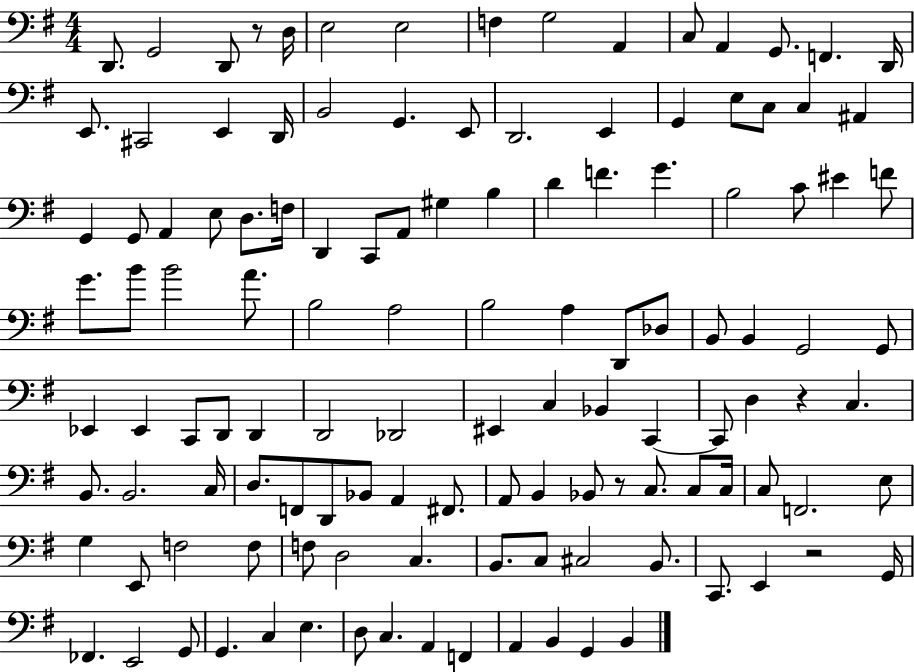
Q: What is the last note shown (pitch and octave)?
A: B2